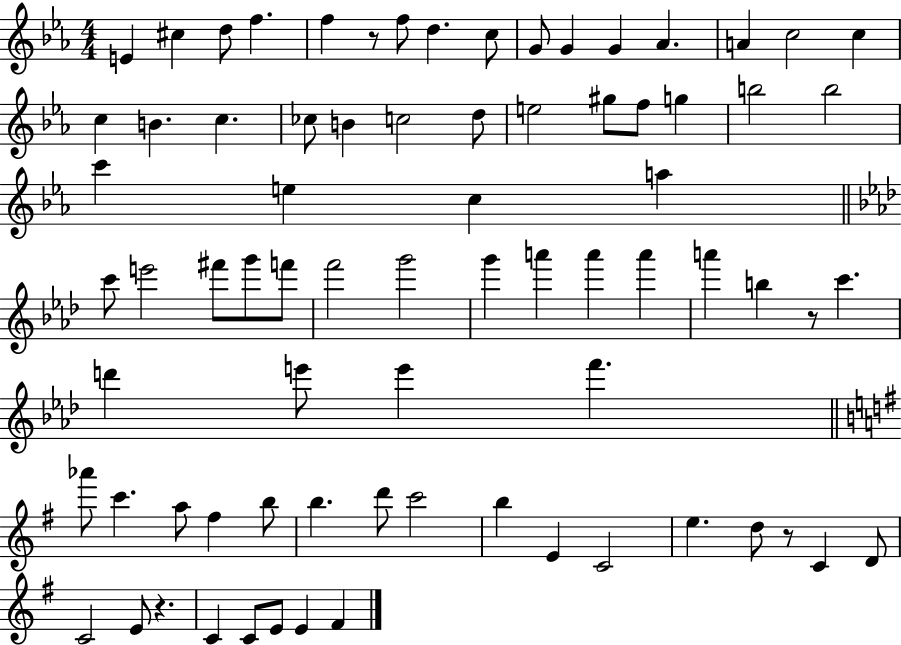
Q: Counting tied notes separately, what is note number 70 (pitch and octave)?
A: E4